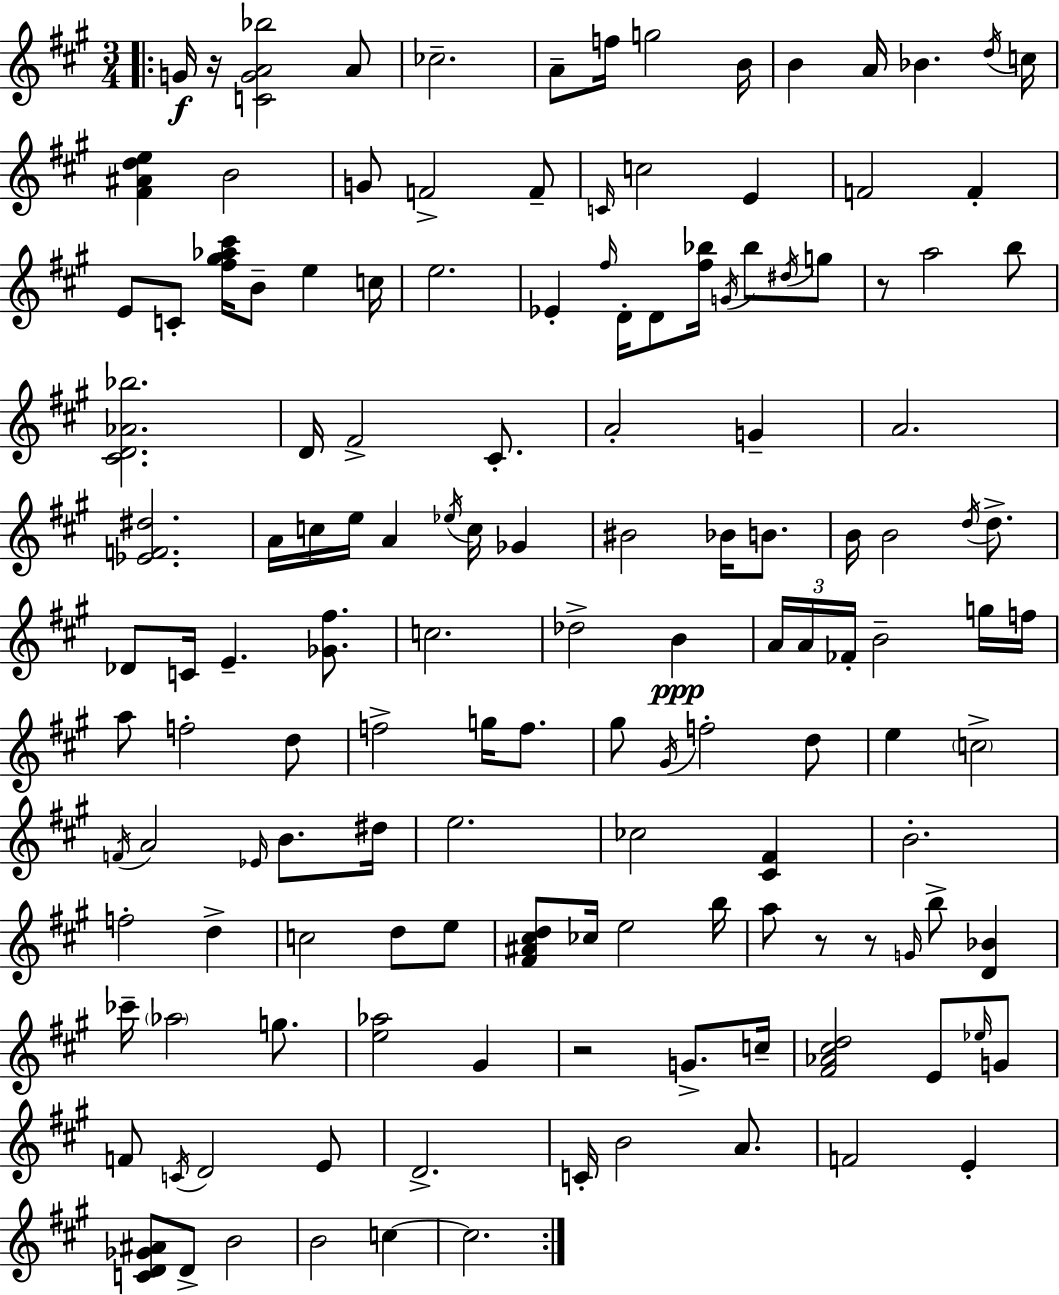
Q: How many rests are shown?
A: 5